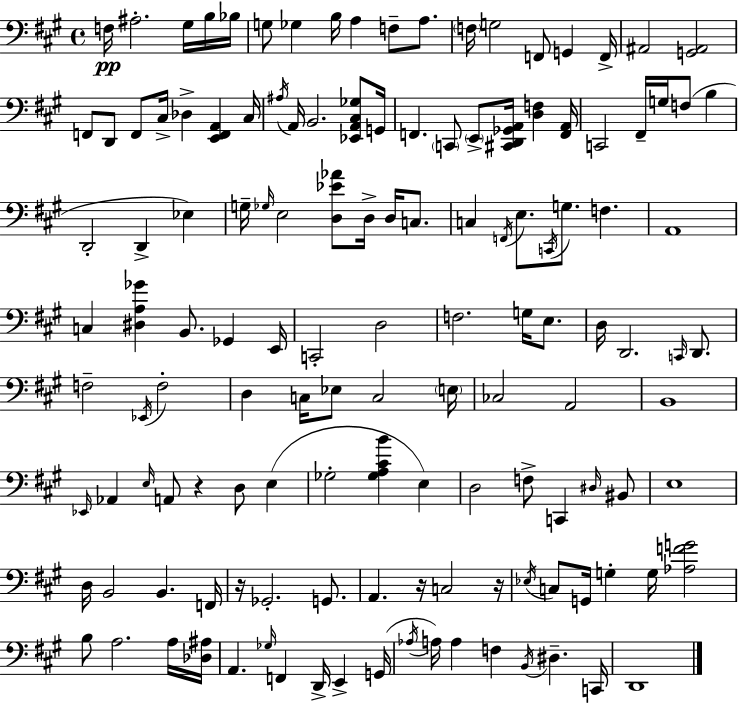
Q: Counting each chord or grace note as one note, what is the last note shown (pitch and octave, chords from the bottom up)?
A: D2